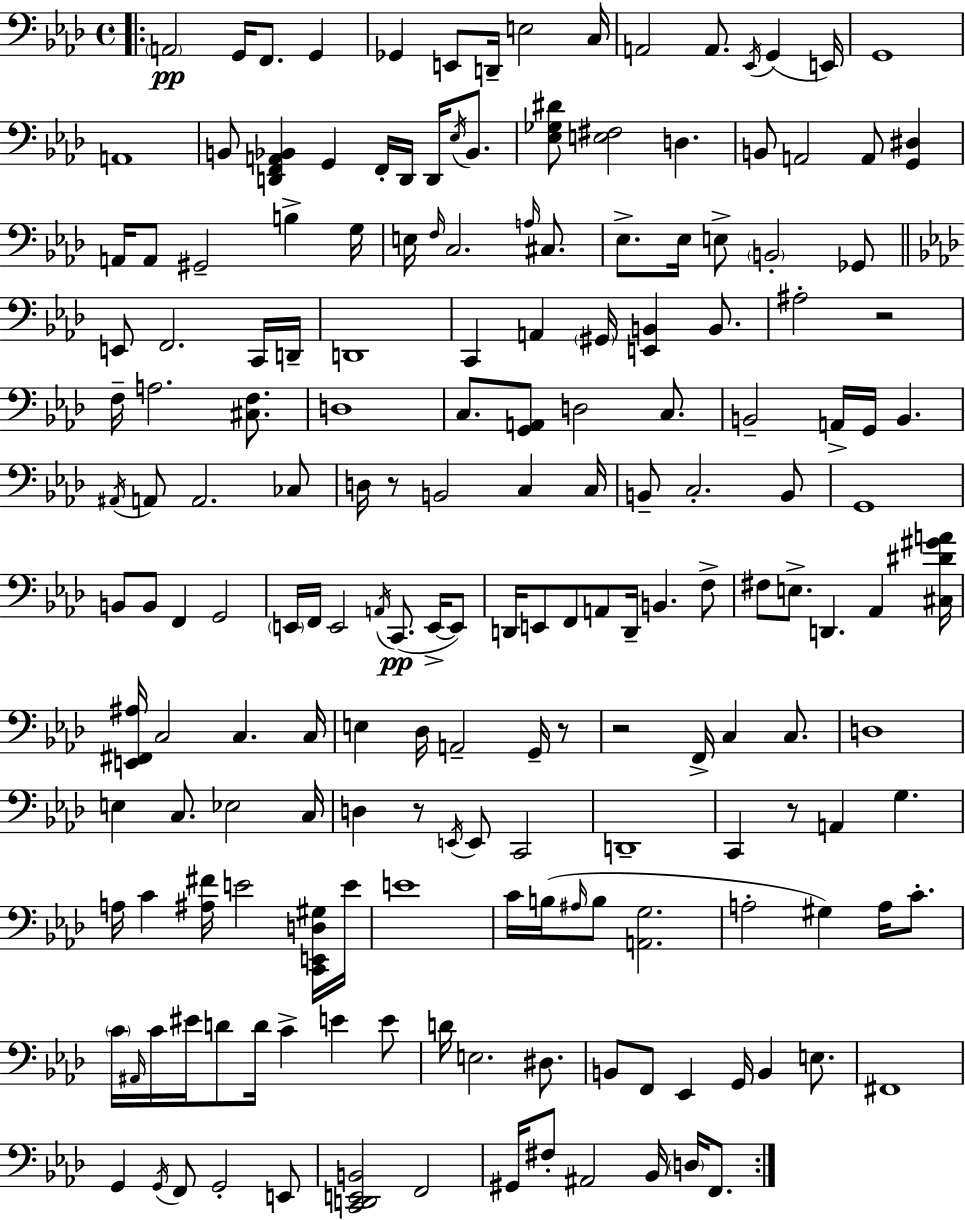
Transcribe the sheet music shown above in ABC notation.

X:1
T:
M:C
L:1/8
K:Ab clef=bass
|: !pp!=A,,4 G,,/2 F,,3/2 G,,2 | _G,,2 =E,, !tenuto!=D,,/2 =E,4 C,/2 | =A,,4 =A,,3/2 {/E,,/2} (G,,2 =E,,/2) | G,,8 |
=A,,8 | =B,, [=D,,F,,=A,,_B,,]2 G,,2 .F,,/2 =D,,/2 =D,,/2 {/E,/2} _B,,3/2 | [E,_G,^D] [=E,^F,]4 =D,3 | =B,, =A,,4 =A,, [G,,^D,]2 |
=A,,/2 =A,, !tenuto!^G,,4 !accent!=B,2 =G,/2 | =E,/2 {F,/2} C,6 {=A,/2} ^C,3/2 | !accent!E,3/2 E,/2 !accent!=E, .=B,,4 _G,, ||
K:Ab clef=bass
=E,, F,,6 C,,/2 !tenuto!=D,,/2 | =D,,8 | C,,2 =A,,2 ^G,,/2 [=E,,=B,,]2 =B,,3/2 | .^A,4 z4 |
!tenuto!F,/2 =A,6 [^C,F,]3/2 | =D,8 | C,3/2 [G,,=A,,] =D,4 C,3/2 | !tenuto!=B,,4 !accent!=A,,/2 G,,/2 =B,,3 |
{/^A,,/2} =A,, =A,,6 _C, | =D,/2 z =B,,4 C,2 C,/2 | !tenuto!=B,, .C,6 =B,, | G,,8 |
=B,, =B,, F,,2 G,,4 | =E,,/2 F,,/2 =E,,4 {/=A,,/2} (!pp!C,,3/2 !accent!=E,,/2- =E,,) | =D,,/2 =E,, F,, =A,, !tenuto!=D,,/2 =B,,3 !accent!F, | ^F, !accent!=E,3/2 =D,,3 A,,2 [^C,^D^G=A]/2 |
[=E,,^F,,^A,]/2 C,4 C,3 C,/2 | =E,2 D,/2 !tenuto!=A,,4 !tenuto!G,,/2 z | z4 !accent!F,,/2 C,2 C,3/2 | =D,8 |
=E,2 C,3/2 _E,4 C,/2 | =D,2 z {/=E,,/2} =E,, C,,4 | !tenuto!=D,,8 | C,,2 z =A,,2 G,3 |
=A,/2 C2 [^A,^F]/2 =E4 [C,,=E,,=D,^G,]/2 =E/2 | =E8 | C/2 (=B,/2 {^A,/2} =B, [=A,,G,]6 | .=A,4 ^G,2) =A,/2 .C3/2 |
C/2 {^A,,/2} C/2 ^E/2 =D =D/2 !accent!C2 =E2 =E | =D/2 =E,6 ^D,3/2 | =B,, F,, E,,2 G,,/2 =B,,2 =E,3/2 | ^F,,8 |
G,,2 {/G,,/2} F,, .G,,4 =E,, | [C,,=D,,=E,,=B,,]4 F,,4 | ^G,,/2 .^F, ^A,,4 B,,/2 =D,/2 =F,,3/2 :|